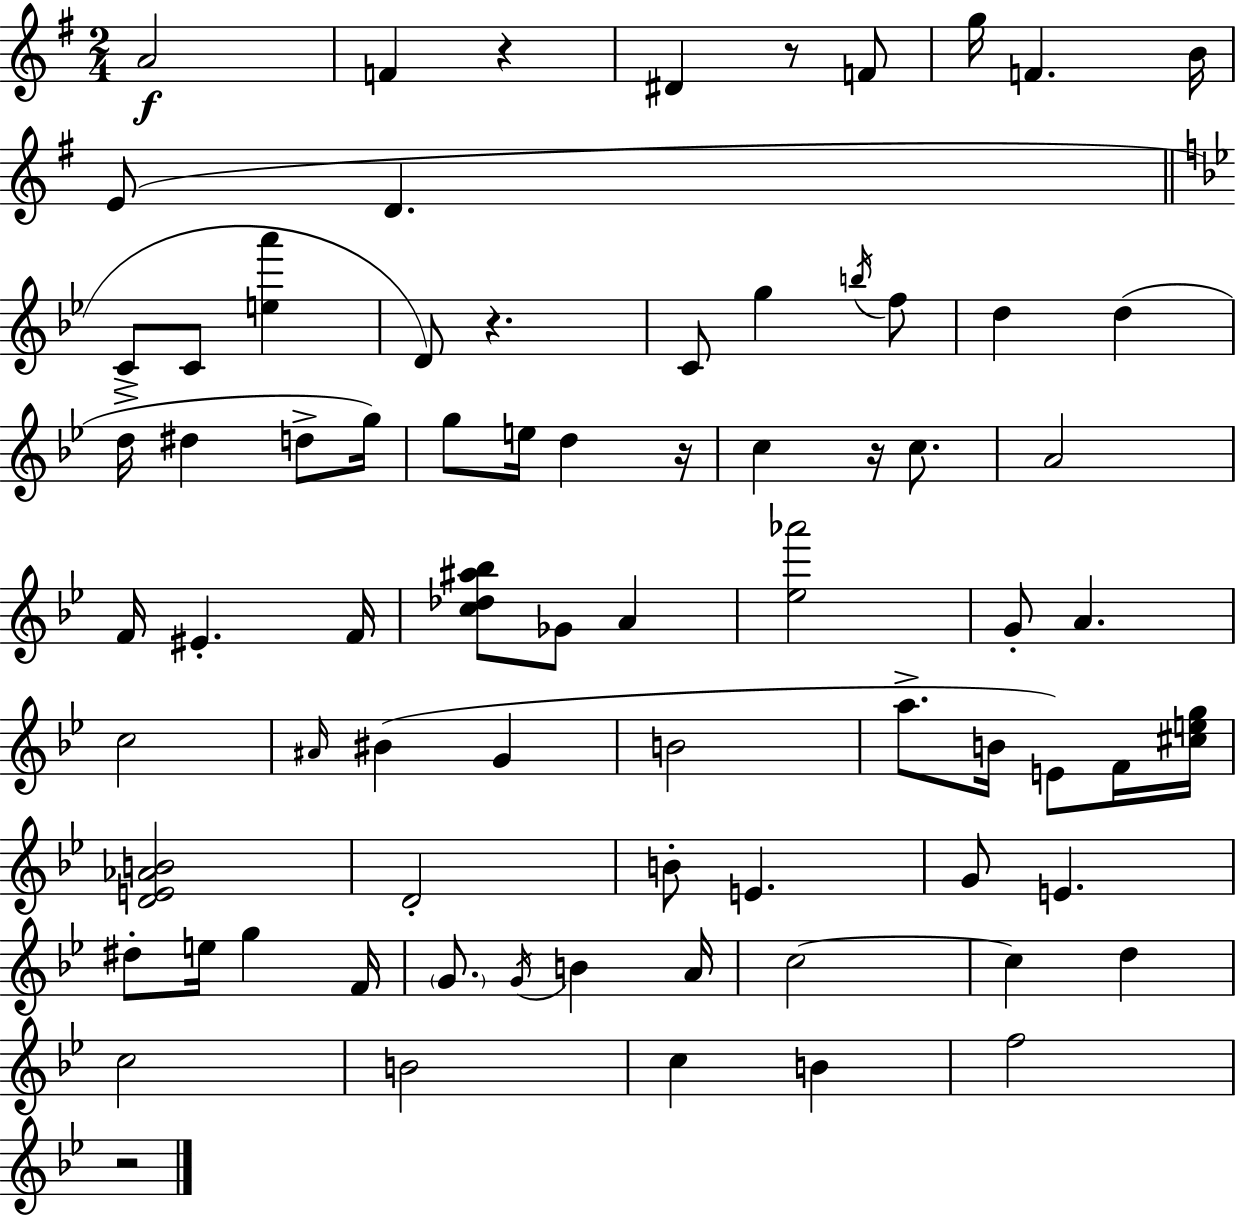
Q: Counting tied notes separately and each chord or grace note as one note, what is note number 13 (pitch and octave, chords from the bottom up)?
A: D4